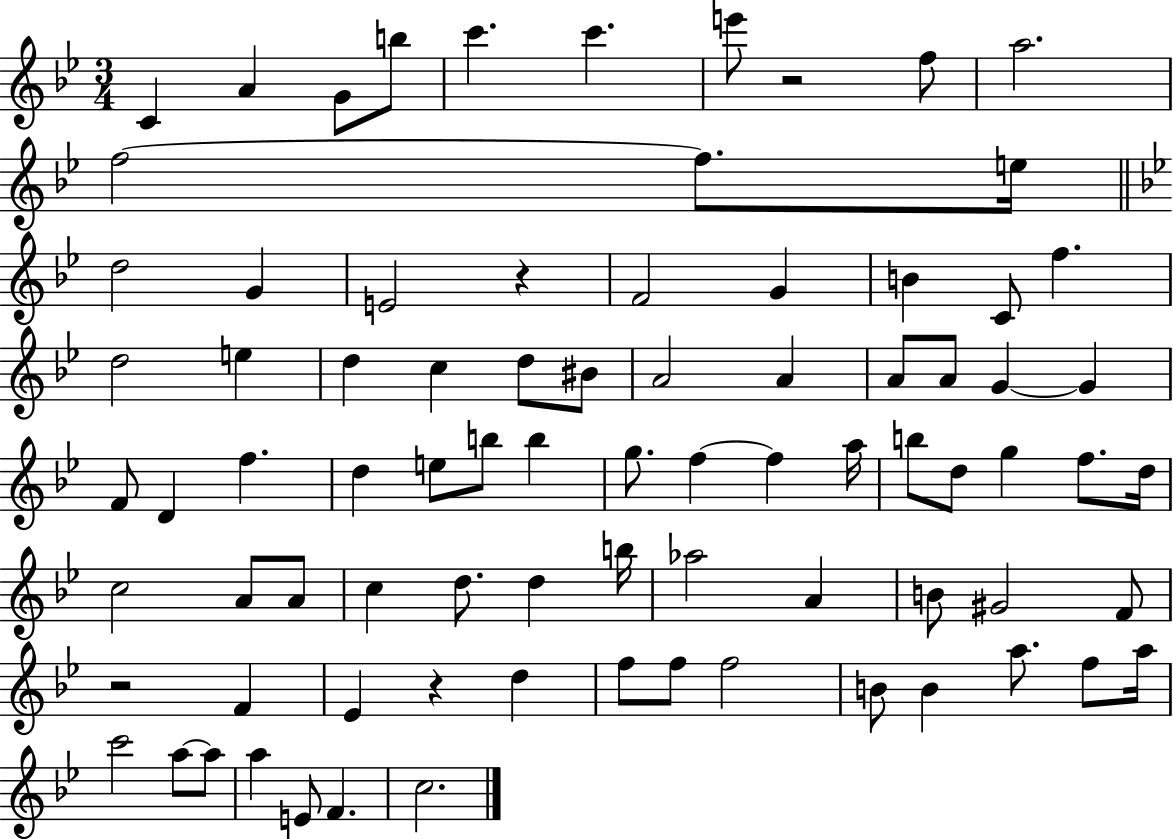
C4/q A4/q G4/e B5/e C6/q. C6/q. E6/e R/h F5/e A5/h. F5/h F5/e. E5/s D5/h G4/q E4/h R/q F4/h G4/q B4/q C4/e F5/q. D5/h E5/q D5/q C5/q D5/e B#4/e A4/h A4/q A4/e A4/e G4/q G4/q F4/e D4/q F5/q. D5/q E5/e B5/e B5/q G5/e. F5/q F5/q A5/s B5/e D5/e G5/q F5/e. D5/s C5/h A4/e A4/e C5/q D5/e. D5/q B5/s Ab5/h A4/q B4/e G#4/h F4/e R/h F4/q Eb4/q R/q D5/q F5/e F5/e F5/h B4/e B4/q A5/e. F5/e A5/s C6/h A5/e A5/e A5/q E4/e F4/q. C5/h.